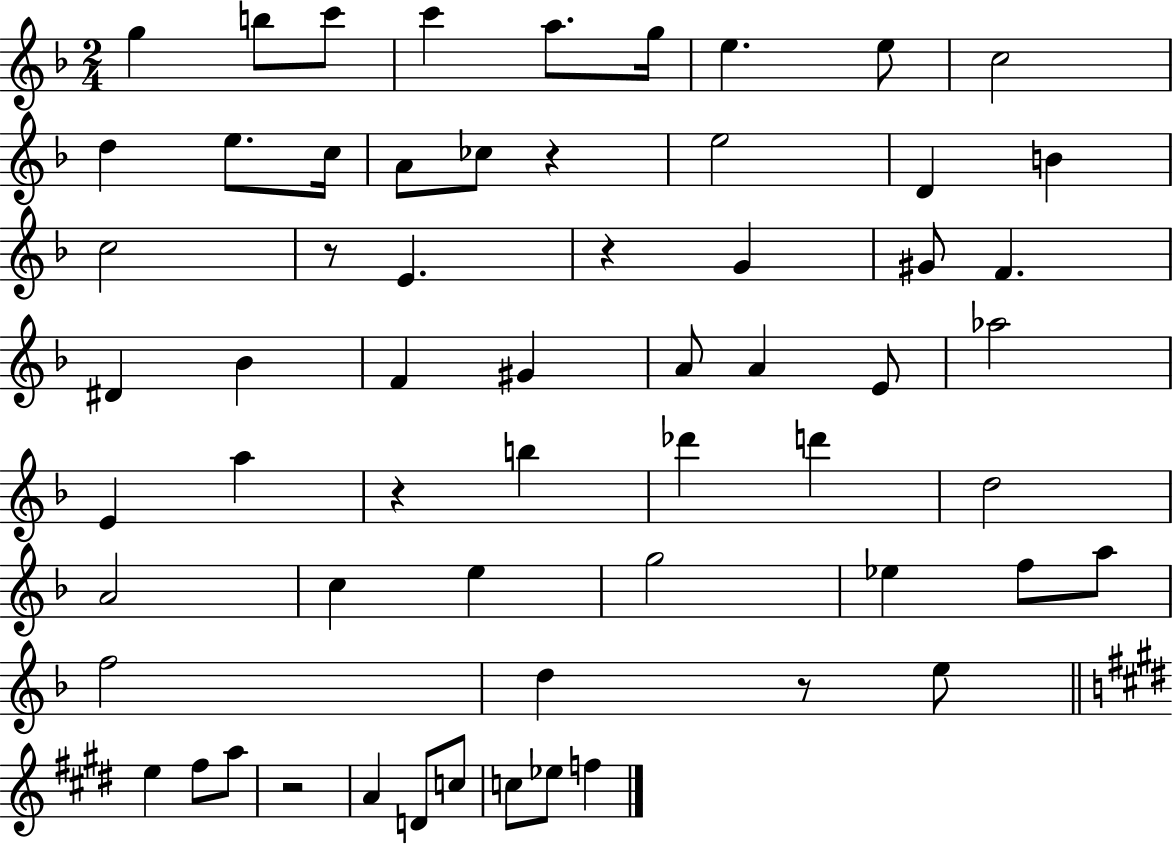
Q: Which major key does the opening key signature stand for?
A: F major